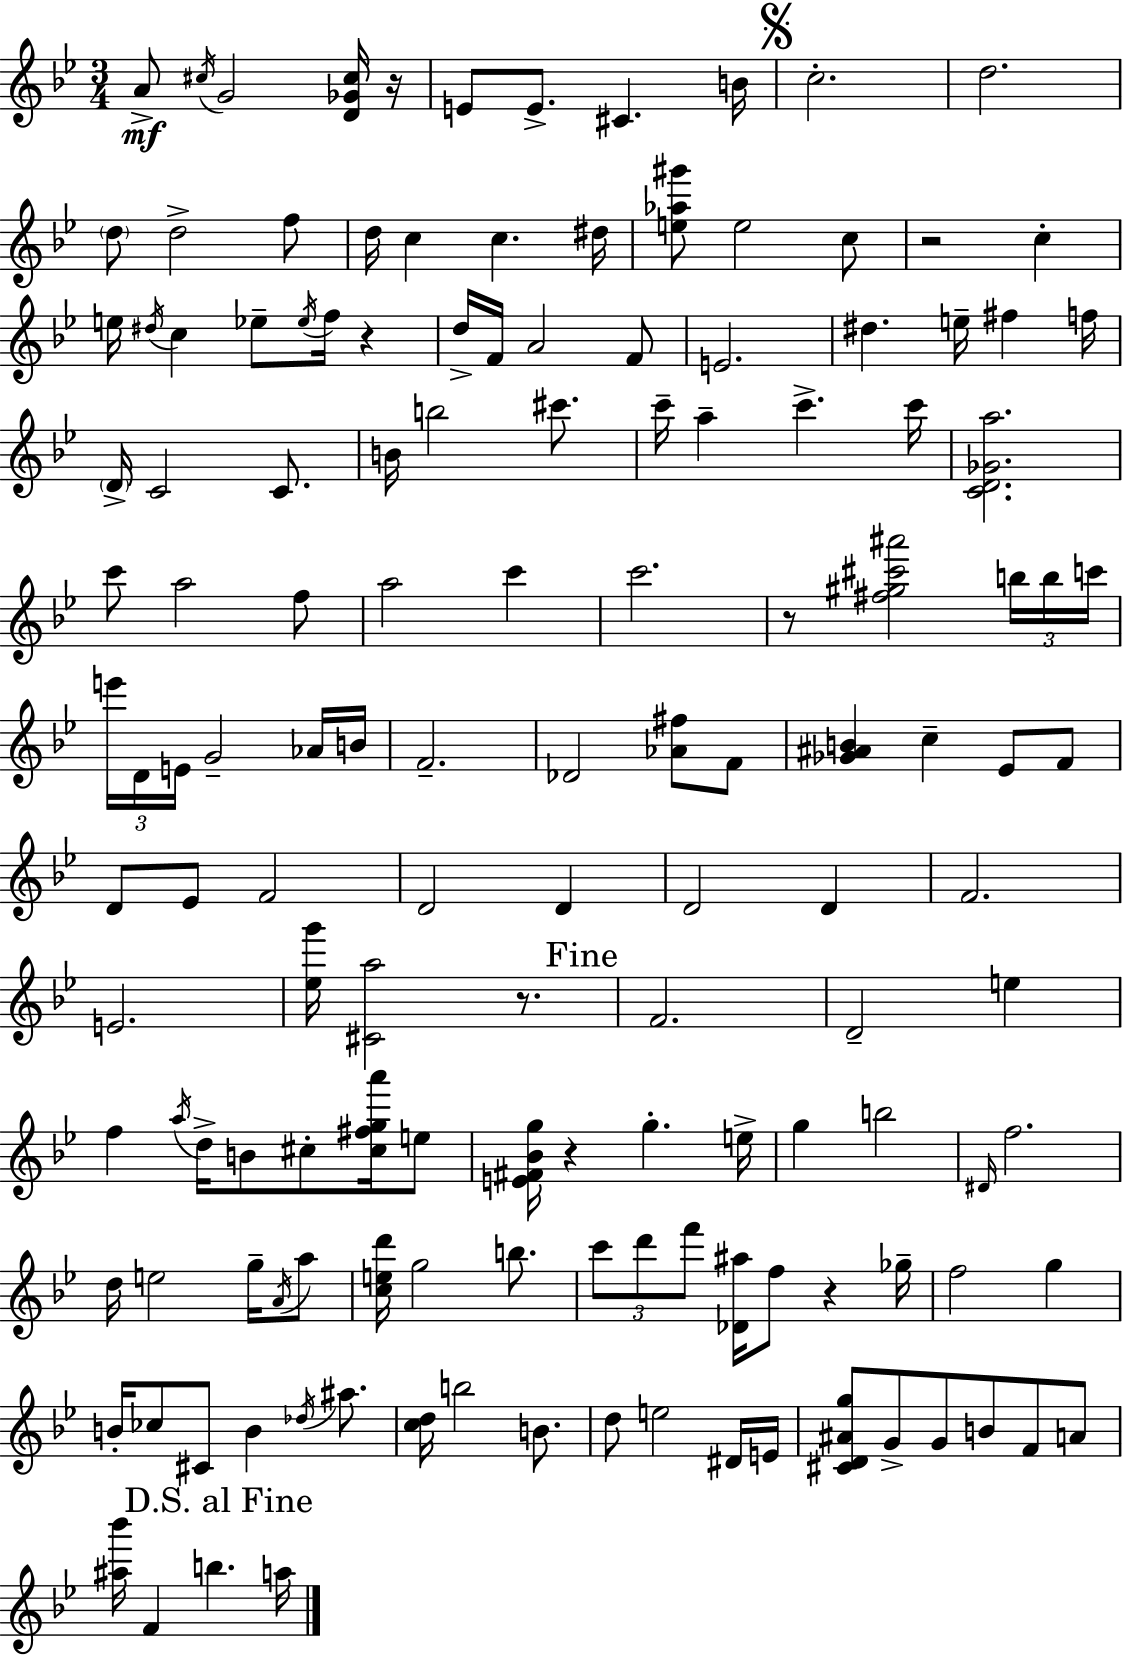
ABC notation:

X:1
T:
M:3/4
L:1/8
K:Gm
!mf!!accent!A {/^c/2} G4 [D_G^c]/2 z/2 | =E !accent!=E3/2 ^C3 =B/2 !segno!| .c6 | d6 |
d !accent!d4 f | d/2 c2 c3 ^d/2 | [=e_a^g'] =e4 c | z4 .c2 |
=e/2 {/^d/2} c2 !tenuto!_e {/_e/2} f/2 z2 | !accent!d/2 F/2 A4 F | =E6 | ^d3 !tenuto!=e/2 ^f2 =f/2 |
!accent!D/2 C4 C3/2 | =B/2 =b4 ^c'3/2 | !tenuto!c'/2 !tenuto!a2 !accent!c'3 c'/2 | [CD_Ga]6 |
c' a4 f | a4 c'2 | c'6 | z [^f^g^c'^a']4 (3=b/2 =b/2 =c'/2 |
(3=e'/2 D/2 =E/2 !tenuto!G4 _A/2 =B/2 | !tenuto!F6 | _D4 [_A^f] =F | [_G^A=B]2 !tenuto!c2 E F |
D E F4 | D4 D2 | D4 D2 | F6 |
=E6 | [eg']/2 [^Ca]4 z3/2 "^Fine"| F6 | !tenuto!D4 =e2 |
f2 {/a/2} !accent!d/2 =B .^c [^c^fga']/2 =e | [=E^FBg]/2 z2 .g3 !accent!=e/2 | g2 =b4 | {^D/2} f6 |
d/2 =e4 !tenuto!g/2 {/A/2} a | [c=ed']/2 g4 =b3/2 | (3c' d' f' [_D^a]/2 f z2 !tenuto!_g/2 | f4 g2 |
.=B/2 _c ^C =B2 {/_d/2} ^a3/2 | [cd]/2 =b4 =B3/2 | d =e4 ^D/2 =E/2 | [^CD^Ag] !accent!G G =B F =A |
[^ab']/2 F2 =b3 =a/2 "^D.S. al Fine"|]